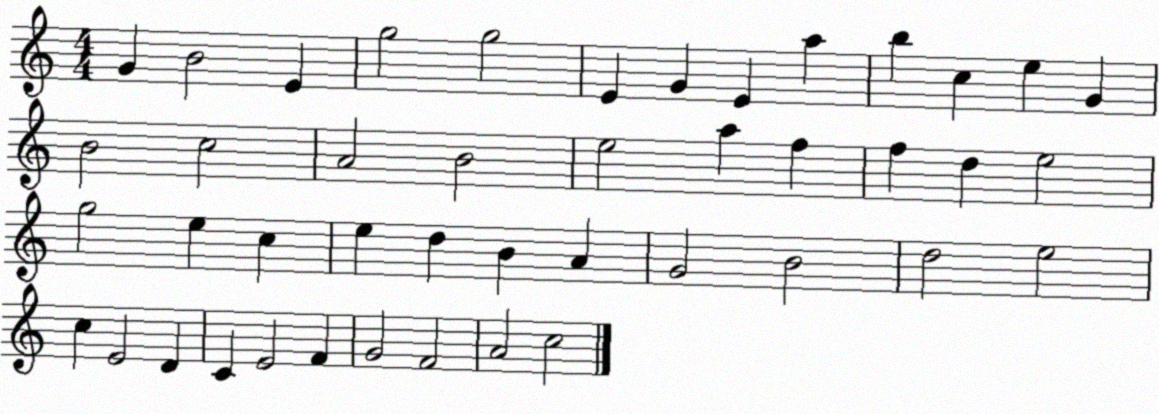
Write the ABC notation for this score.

X:1
T:
M:4/4
L:1/8
K:C
G2 B4 E2 | g4 g4 | E2 G2 E2 a2 | b2 c2 e2 G2 |
B4 c4 | A4 B4 | e4 a2 f2 | f2 d2 e4 |
g4 e2 c2 | e2 d2 B2 A2 | G4 B4 | d4 e4 |
c2 E4 D2 | C2 E4 F2 | G4 F4 | A4 c4 |]